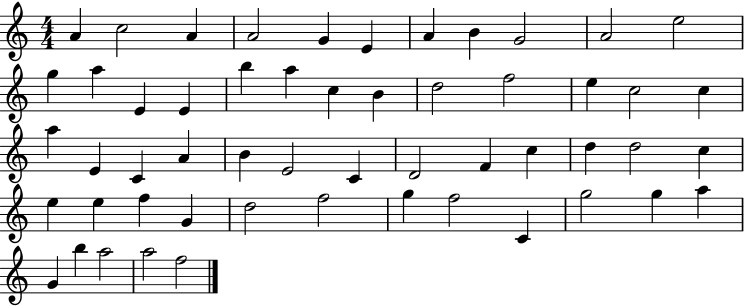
A4/q C5/h A4/q A4/h G4/q E4/q A4/q B4/q G4/h A4/h E5/h G5/q A5/q E4/q E4/q B5/q A5/q C5/q B4/q D5/h F5/h E5/q C5/h C5/q A5/q E4/q C4/q A4/q B4/q E4/h C4/q D4/h F4/q C5/q D5/q D5/h C5/q E5/q E5/q F5/q G4/q D5/h F5/h G5/q F5/h C4/q G5/h G5/q A5/q G4/q B5/q A5/h A5/h F5/h